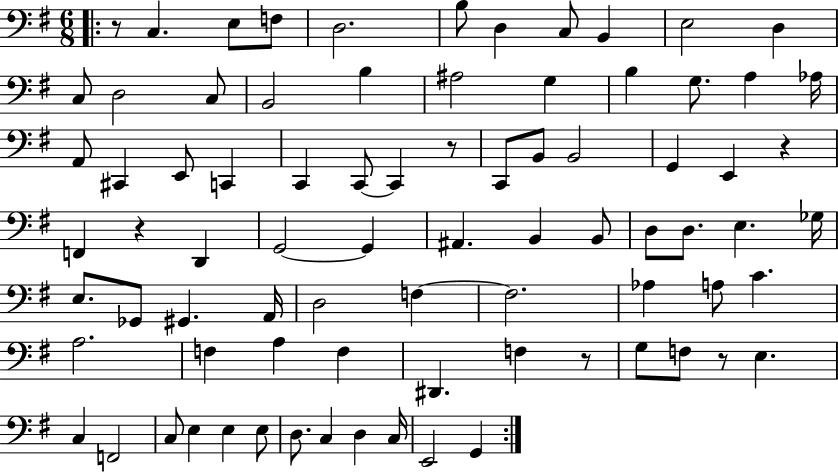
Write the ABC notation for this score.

X:1
T:
M:6/8
L:1/8
K:G clef=bass
|: z C,3 E, =F, | D,6 | B, D,2 C, B,,2 | E,4 D,2 |
C, D,4 C, | B,,4 B,2 | ^A,4 G,2 | B,2 G,3/2 A,2 _A,/2 |
A,, ^C,,2 E,, =C,,2 | C,,2 C,,- C,,2 z | C,, B,, B,,4 | G,,2 E,,2 z2 |
=F,,2 z2 D,,2 | G,,4- G,,2 | ^A,,3 B,,2 B,, | D, D,3/2 E,3 _G,/2 |
E,3/2 _G,, ^G,,3 A,,/2 | D,4 =F,2- | =F,6 | _A,2 =A, C3 |
A,6 | =F,2 A,2 =F,2 | ^D,,3 =F,2 z | G, =F, z E,3 |
C,2 =F,,4 | C, E,2 E,2 E, | D,3/2 C,2 D,2 C,/2 | E,,4 G,,2 :|